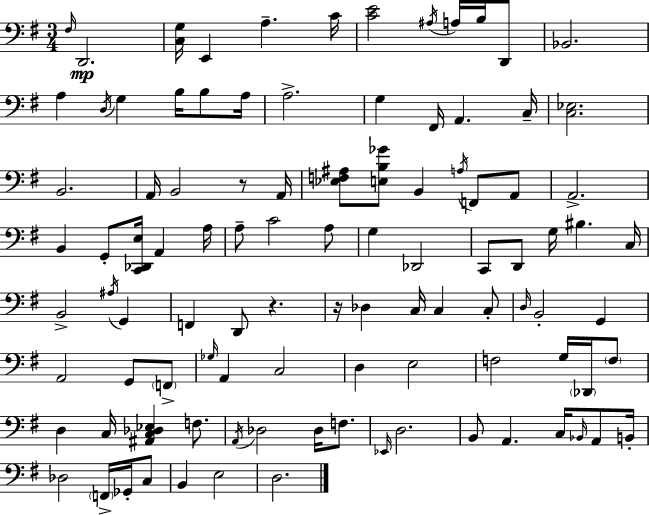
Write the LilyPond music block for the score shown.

{
  \clef bass
  \numericTimeSignature
  \time 3/4
  \key e \minor
  \grace { fis16 }\mp d,2. | <c g>16 e,4 a4.-- c'16 | <c' e'>2 \acciaccatura { ais16 } a16 b16 d,8 | bes,2. | \break a4 \acciaccatura { d16 } g4 b16 b8 a16 | a2.-> | g4 fis,16 a,4. c16-- | <c ees>2. | \break b,2. | a,16 b,2 r8 a,16 | <ees f ais>8 <e b ges'>8 b,4 \acciaccatura { a16 } f,8 a,8 | a,2.-> | \break b,4 g,8-. <c, des, e>16 a,4 a16 | a8-- c'2 a8 | g4 des,2 | c,8 d,8 g16 bis4. c16 | \break b,2-> \acciaccatura { ais16 } g,4 | f,4 d,8 r4. | r16 des4 c16 c4 c8-. | \grace { d16 } b,2-. g,4 | \break a,2 g,8 \parenthesize f,8-> | \grace { ges16 } a,4 c2 | d4 e2 | f2 g16 \parenthesize des,16 \parenthesize f8 | \break d4 c16 <ais, c des ees>4 f8. | \acciaccatura { a,16 } des2 des16 f8. | \grace { ees,16 } d2. | b,8 a,4. c16 \grace { bes,16 } a,8 b,16-. | \break des2 \parenthesize f,16-> ges,16-. c8 | b,4 e2 | d2. | \bar "|."
}